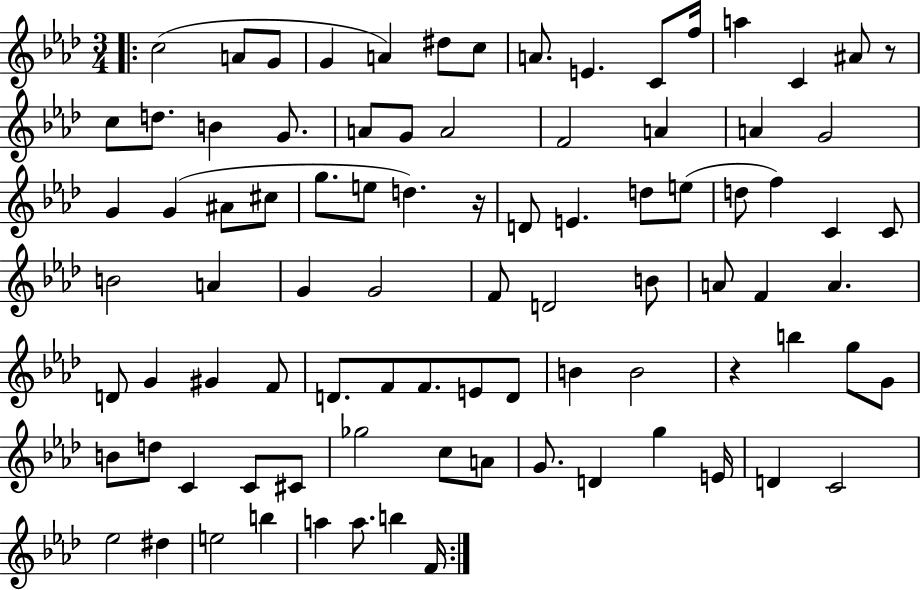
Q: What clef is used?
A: treble